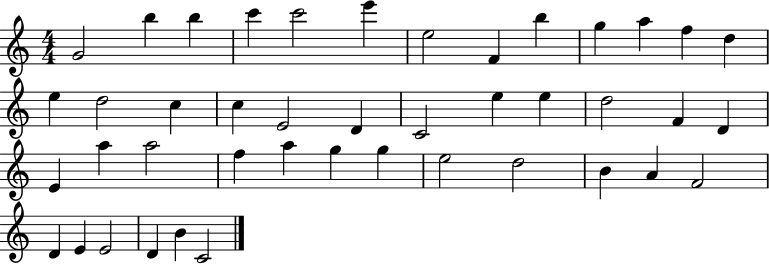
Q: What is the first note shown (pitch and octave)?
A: G4